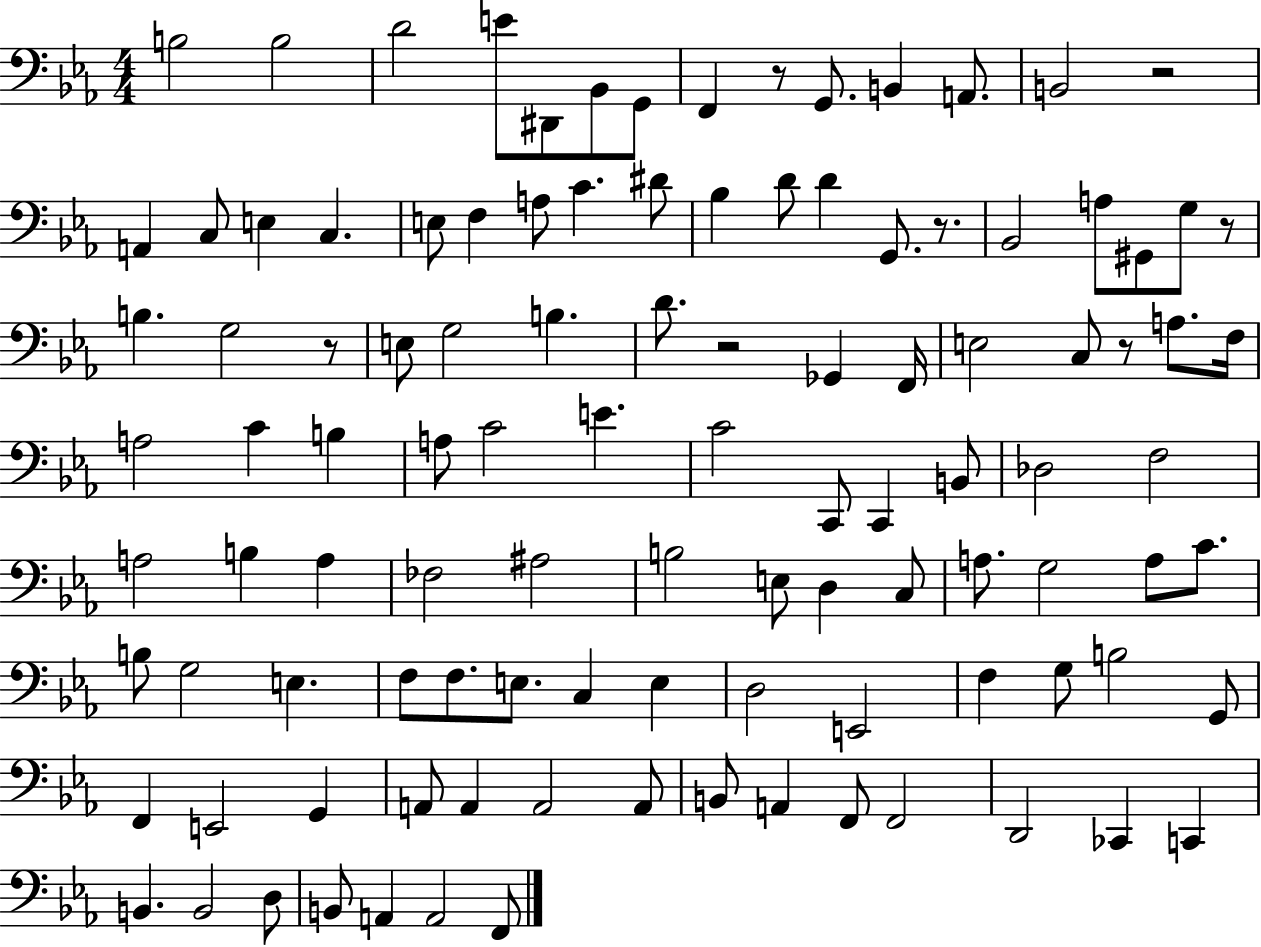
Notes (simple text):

B3/h B3/h D4/h E4/e D#2/e Bb2/e G2/e F2/q R/e G2/e. B2/q A2/e. B2/h R/h A2/q C3/e E3/q C3/q. E3/e F3/q A3/e C4/q. D#4/e Bb3/q D4/e D4/q G2/e. R/e. Bb2/h A3/e G#2/e G3/e R/e B3/q. G3/h R/e E3/e G3/h B3/q. D4/e. R/h Gb2/q F2/s E3/h C3/e R/e A3/e. F3/s A3/h C4/q B3/q A3/e C4/h E4/q. C4/h C2/e C2/q B2/e Db3/h F3/h A3/h B3/q A3/q Fb3/h A#3/h B3/h E3/e D3/q C3/e A3/e. G3/h A3/e C4/e. B3/e G3/h E3/q. F3/e F3/e. E3/e. C3/q E3/q D3/h E2/h F3/q G3/e B3/h G2/e F2/q E2/h G2/q A2/e A2/q A2/h A2/e B2/e A2/q F2/e F2/h D2/h Cb2/q C2/q B2/q. B2/h D3/e B2/e A2/q A2/h F2/e